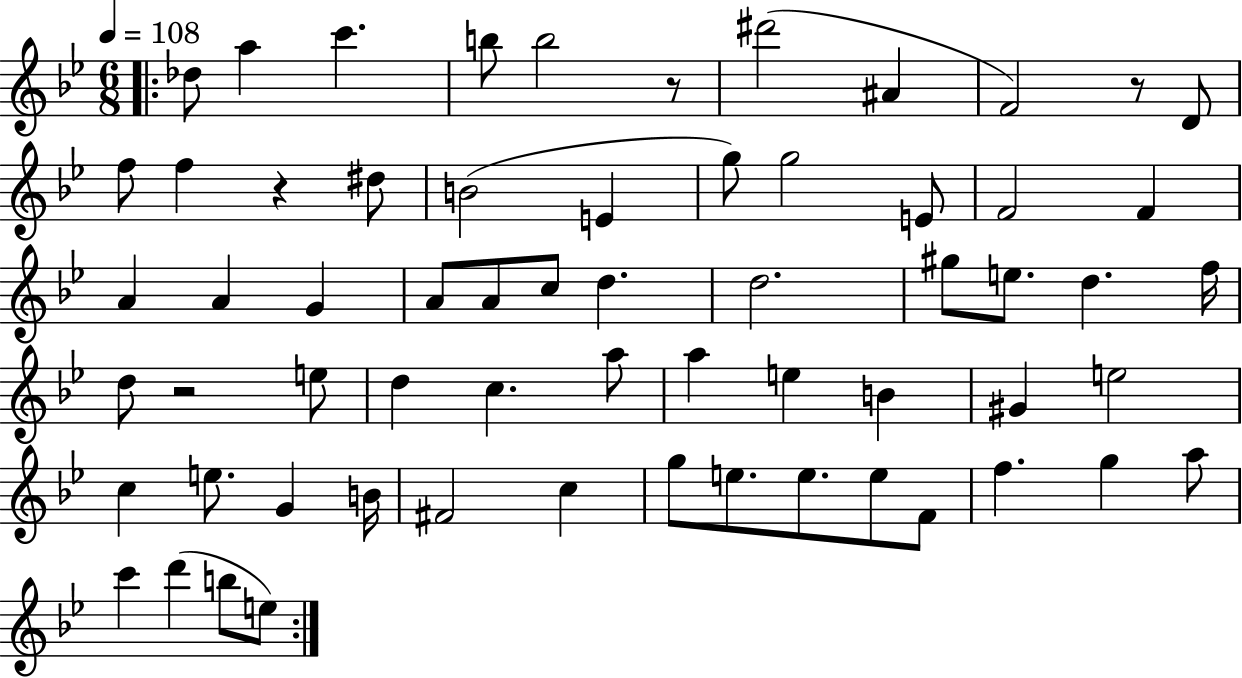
Db5/e A5/q C6/q. B5/e B5/h R/e D#6/h A#4/q F4/h R/e D4/e F5/e F5/q R/q D#5/e B4/h E4/q G5/e G5/h E4/e F4/h F4/q A4/q A4/q G4/q A4/e A4/e C5/e D5/q. D5/h. G#5/e E5/e. D5/q. F5/s D5/e R/h E5/e D5/q C5/q. A5/e A5/q E5/q B4/q G#4/q E5/h C5/q E5/e. G4/q B4/s F#4/h C5/q G5/e E5/e. E5/e. E5/e F4/e F5/q. G5/q A5/e C6/q D6/q B5/e E5/e